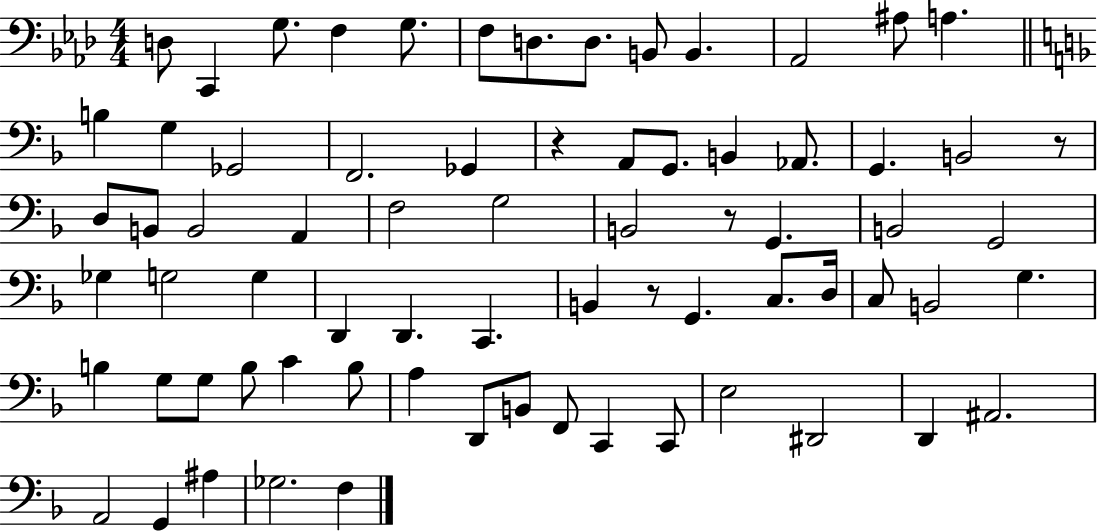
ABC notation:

X:1
T:
M:4/4
L:1/8
K:Ab clef=bass
=D, C,,2 G,3/2 F,2 G,3/2 | F, =D,3/2 =D,3/2 =B,, =B,,3 | A,,4 ^A, =A,3 ||
K:F clef=bass
=B,2 G,2 _G,,4 | F,,6 _G,,2 | z2 A,, G,,3/2 =B,,2 _A,,3/2 | G,,3 =B,,4 z |
D, =B,, =B,,4 A,,2 | F,4 G,4 | =B,,4 z G,,3 | =B,,4 G,,4 |
_G,2 =G,4 =G,2 | D,,2 D,,3 C,,3 | =B,,2 z G,,3 C,3/2 D,/2 | C, =B,,4 G,3 |
=B,2 G, G, =B, C2 =B, | A,2 D,, =B,, F,, C,,2 C,, | E,4 ^D,,4 | D,,2 ^A,,6 |
A,,4 G,,2 ^A,2 | _G,6 F,2 |]